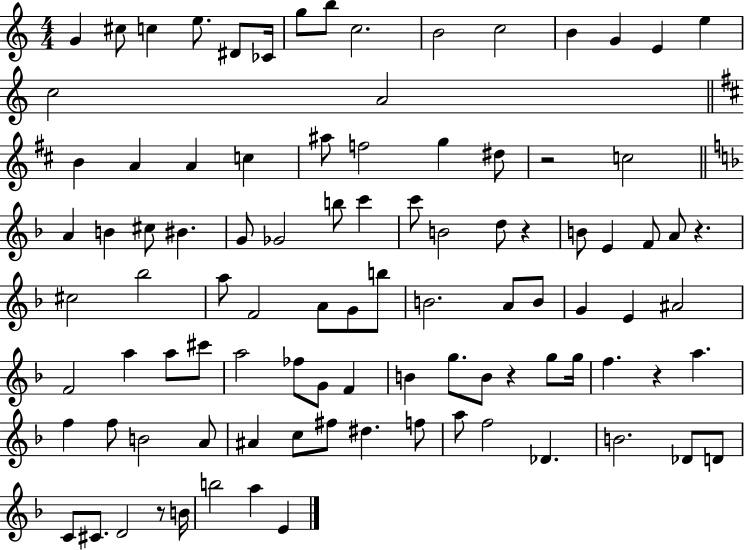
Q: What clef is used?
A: treble